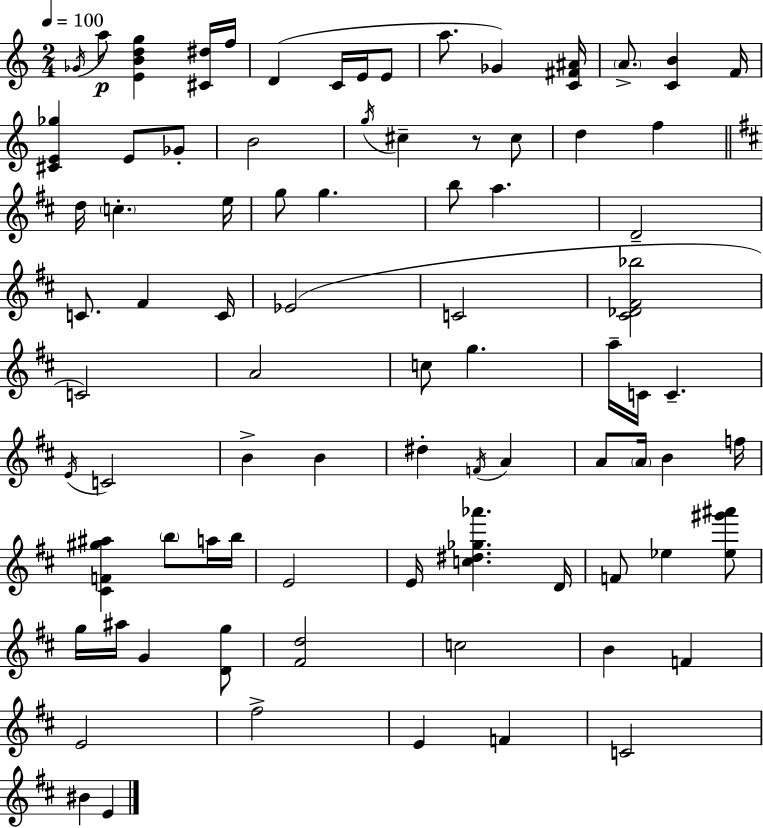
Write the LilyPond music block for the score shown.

{
  \clef treble
  \numericTimeSignature
  \time 2/4
  \key a \minor
  \tempo 4 = 100
  \acciaccatura { ges'16 }\p a''8 <e' b' d'' g''>4 <cis' dis''>16 f''16 | d'4( c'16 e'16 e'8 | a''8. ges'4) <c' fis' ais'>16 | \parenthesize a'8.-> <c' b'>4 f'16 | \break <cis' e' ges''>4 e'8 ges'8-. | b'2 | \acciaccatura { g''16 } cis''4-- r8 cis''8 | d''4 f''4 | \break \bar "||" \break \key d \major d''16 \parenthesize c''4.-. e''16 | g''8 g''4. | b''8 a''4. | d'2-- | \break c'8. fis'4 c'16 | ees'2( | c'2 | <cis' des' fis' bes''>2 | \break c'2) | a'2 | c''8 g''4. | a''16-- c'16 c'4.-- | \break \acciaccatura { e'16 } c'2 | b'4-> b'4 | dis''4-. \acciaccatura { f'16 } a'4 | a'8 \parenthesize a'16 b'4 f''16 | \break <cis' f' gis'' ais''>4 \parenthesize b''8 a''16 b''16 | e'2 | e'16 <c'' dis'' ges'' aes'''>4. d'16 | f'8 ees''4 <ees'' gis''' ais'''>8 | \break g''16 ais''16 g'4 <d' g''>8 | <fis' d''>2 | c''2 | b'4 f'4 | \break e'2 | fis''2-> | e'4 f'4 | c'2 | \break bis'4 e'4 | \bar "|."
}